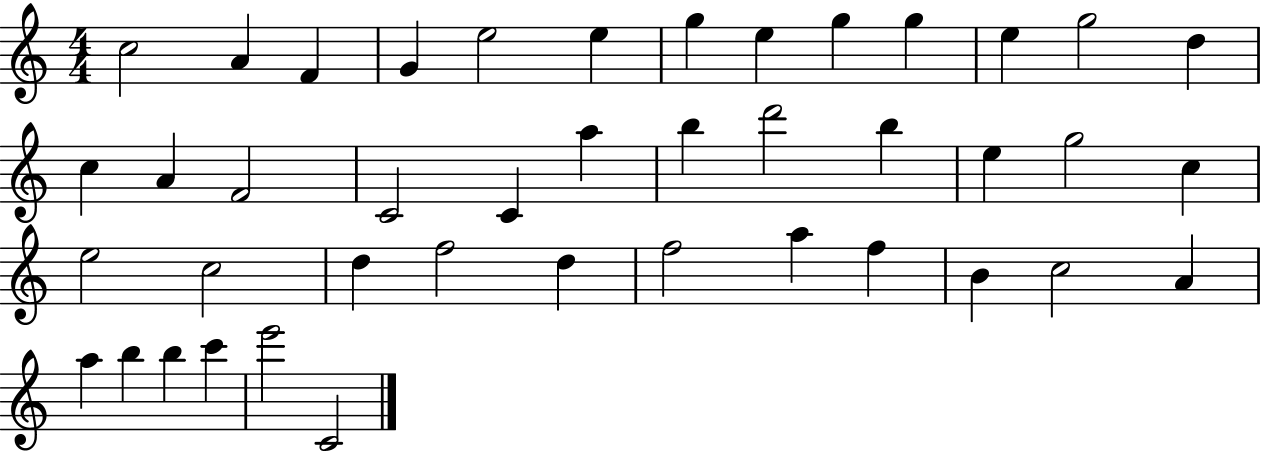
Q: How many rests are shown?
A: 0